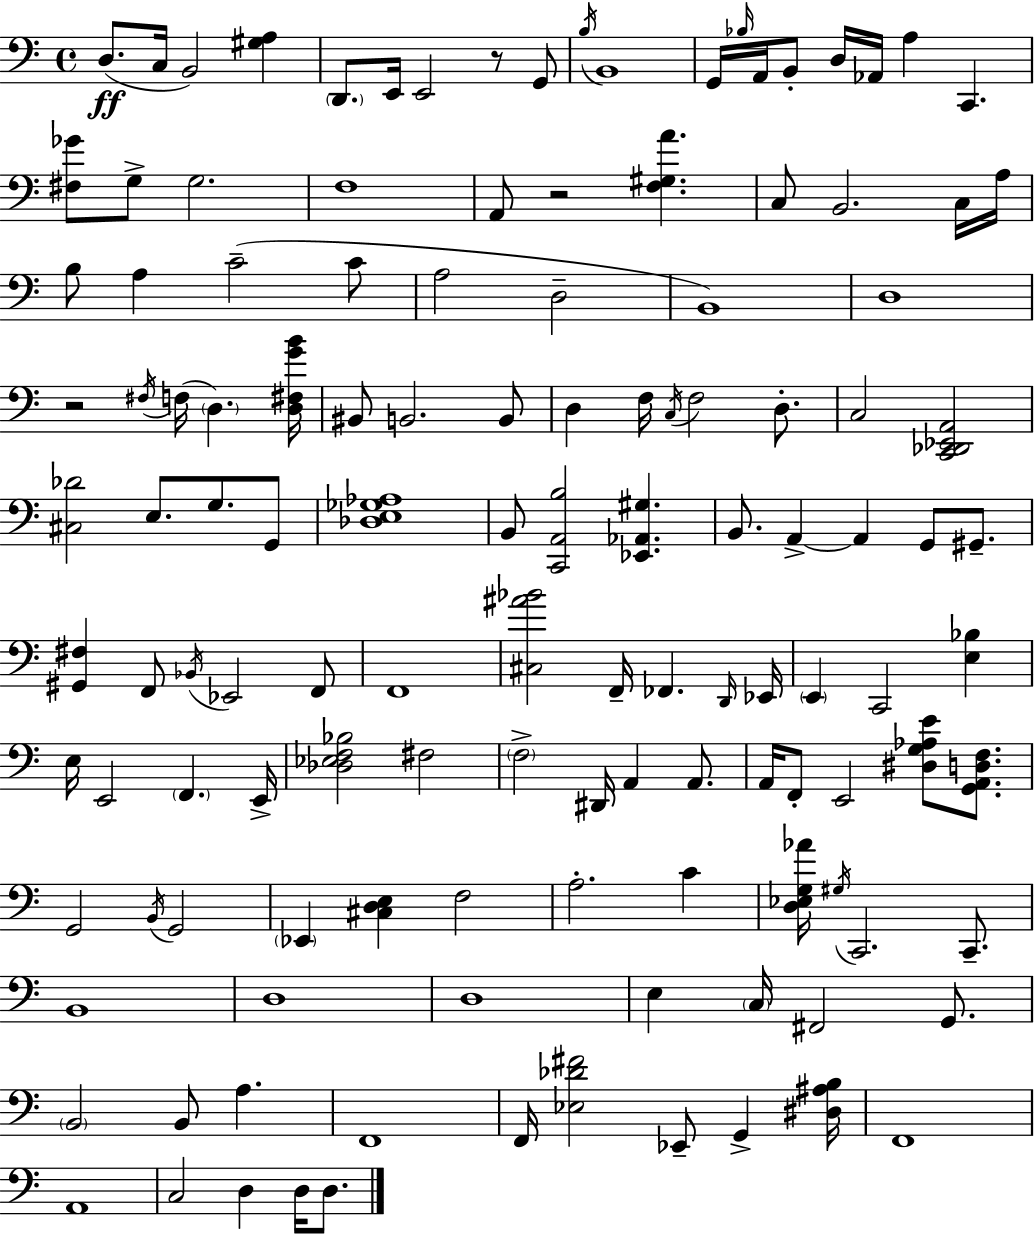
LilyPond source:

{
  \clef bass
  \time 4/4
  \defaultTimeSignature
  \key c \major
  d8.(\ff c16 b,2) <gis a>4 | \parenthesize d,8. e,16 e,2 r8 g,8 | \acciaccatura { b16 } b,1 | g,16 \grace { bes16 } a,16 b,8-. d16 aes,16 a4 c,4. | \break <fis ges'>8 g8-> g2. | f1 | a,8 r2 <f gis a'>4. | c8 b,2. c16 a16 | \break b8 a4 c'2--( c'8 | a2 d2-- | b,1) | d1 | \break r2 \acciaccatura { fis16 }( f16 \parenthesize d4.) <d fis g' b'>16 | bis,8 b,2. b,8 | d4 f16 \acciaccatura { c16 } f2 d8.-. | c2 <c, des, ees, a,>2 | \break <cis des'>2 e8. g8. g,8 | <des e ges aes>1 | b,8 <c, a, b>2 <ees, aes, gis>4. | b,8. a,4->~ a,4 g,8 gis,8.-- | \break <gis, fis>4 f,8 \acciaccatura { bes,16 } ees,2 f,8 | f,1 | <cis ais' bes'>2 f,16-- fes,4. \grace { d,16 } ees,16 | \parenthesize e,4 c,2 <e bes>4 | \break e16 e,2 \parenthesize f,4. e,16-> | <des ees f bes>2 fis2 | \parenthesize f2-> dis,16 a,4 a,8. | a,16 f,8-. e,2 <dis g aes e'>8 <g, a, d f>8. | \break g,2 \acciaccatura { b,16 } g,2 | \parenthesize ees,4 <cis d e>4 f2 | a2.-. c'4 | <d ees g aes'>16 \acciaccatura { gis16 } c,2. c,8.-- | \break b,1 | d1 | d1 | e4 \parenthesize c16 fis,2 g,8. | \break \parenthesize b,2 b,8 a4. | f,1 | f,16 <ees des' fis'>2 ees,8-- g,4-> <dis ais b>16 | f,1 | \break a,1 | c2 d4 d16 d8. | \bar "|."
}